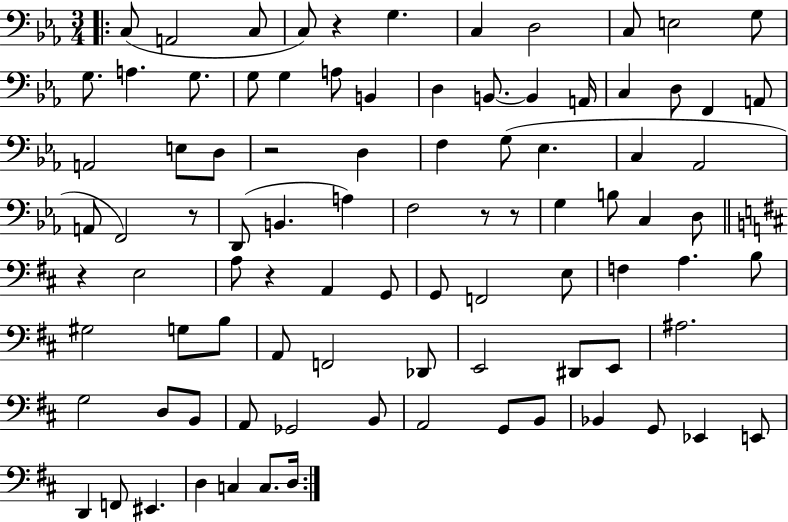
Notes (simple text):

C3/e A2/h C3/e C3/e R/q G3/q. C3/q D3/h C3/e E3/h G3/e G3/e. A3/q. G3/e. G3/e G3/q A3/e B2/q D3/q B2/e. B2/q A2/s C3/q D3/e F2/q A2/e A2/h E3/e D3/e R/h D3/q F3/q G3/e Eb3/q. C3/q Ab2/h A2/e F2/h R/e D2/e B2/q. A3/q F3/h R/e R/e G3/q B3/e C3/q D3/e R/q E3/h A3/e R/q A2/q G2/e G2/e F2/h E3/e F3/q A3/q. B3/e G#3/h G3/e B3/e A2/e F2/h Db2/e E2/h D#2/e E2/e A#3/h. G3/h D3/e B2/e A2/e Gb2/h B2/e A2/h G2/e B2/e Bb2/q G2/e Eb2/q E2/e D2/q F2/e E#2/q. D3/q C3/q C3/e. D3/s